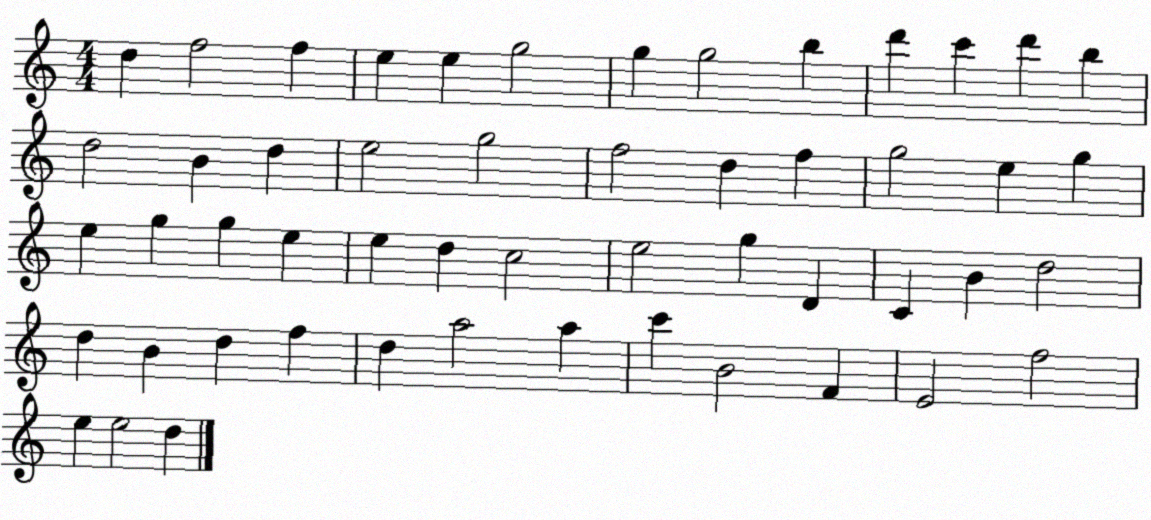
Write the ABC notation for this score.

X:1
T:
M:4/4
L:1/8
K:C
d2 f4 f2 | e2 e2 g4 | g2 g4 b2 | d'2 c'2 d'2 b2 |
d4 B2 d2 | e4 g4 | f4 d2 f2 | g4 e2 g2 |
e2 g2 g2 e2 | e2 d2 c4 | e4 g2 D2 | C2 B2 d4 |
d2 B2 d2 f2 | d2 a4 a2 | c'2 B4 F2 | E4 f4 |
e2 e4 d2 |]